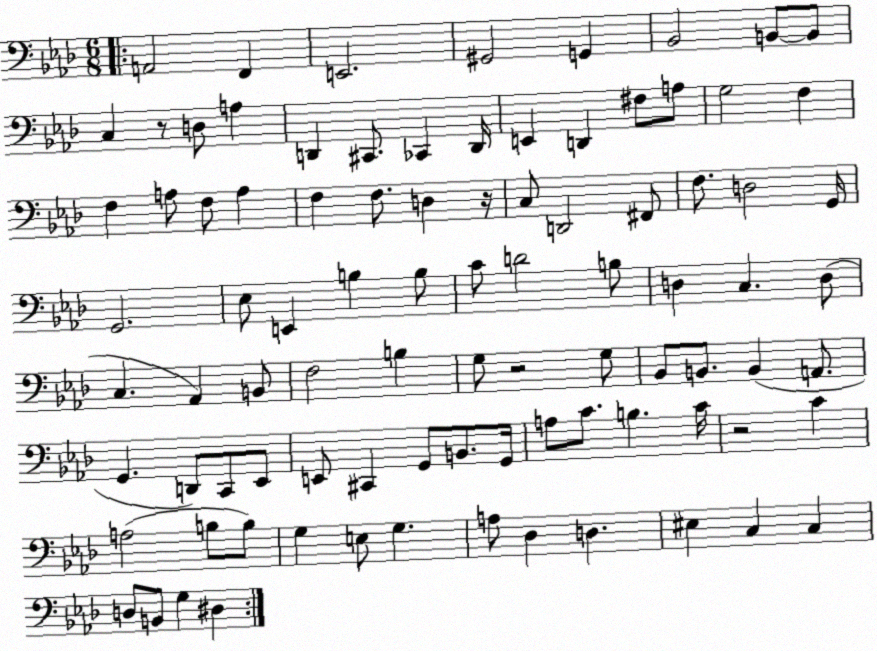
X:1
T:
M:6/8
L:1/8
K:Ab clef=bass
|: =A,,4 F,,2 | =E,,6 | ^G,,4 =G,,2 | B,,4 =B,,- =B,, |
C,2 z =D, =A,2 | =D,,2 ^C,,3/2 _C,,2 =D,,/2 | =E,,2 =D,,2 ^F, =A, | G,4 F,2 |
F,2 =A, F, =A,2 | F,2 F,3/2 =D,2 z/2 | C, =D,,4 ^F,, | F,3/2 =D,4 G,,/2 |
G,,6 | E, =E,,2 =B,2 =B, | C =D4 =B, | =D,2 C,3 (=D, |
C,3 A,,2) =B,, | F,4 =B,2 | G, z4 G, | B,, =B,,3/2 (=B,,2 =A,,3/2 |
G,,3 =D,,) C,, E,, | =E,, ^C,,2 G,, =B,,3/2 G,,/2 | =A, C3/2 =B,3 C/2 | z4 C2 |
(=A,4 =B, =B,) | G,2 =E, G,3 | =A, D,2 =D,3 | ^E,2 C,2 C,2 |
=D, =B,, G,2 ^D,2 :|